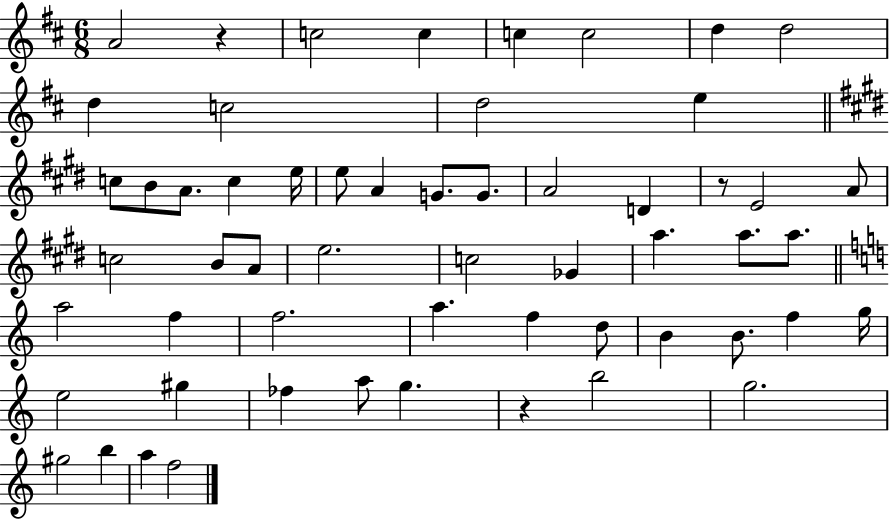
X:1
T:
M:6/8
L:1/8
K:D
A4 z2 | =c4 =c2 | =c2 =c4 | d2 d4 |
d2 =c4 | d4 e2 ||
K:E
=c B A3/2 =c2 e/2 | e A2 =G3/2 =G3/2 | A4 =D2 | z E4 A |
=c4 B A | e6 | =c4 _G2 | a3 a3/2 a3/2 ||
K:Am
a4 f2 | f6 | a3 f2 d | B2 B3/2 f2 g/2 |
e4 ^g2 | _f2 a g3 | z2 b4 | g6 |
^g4 b2 | a2 f4 |]